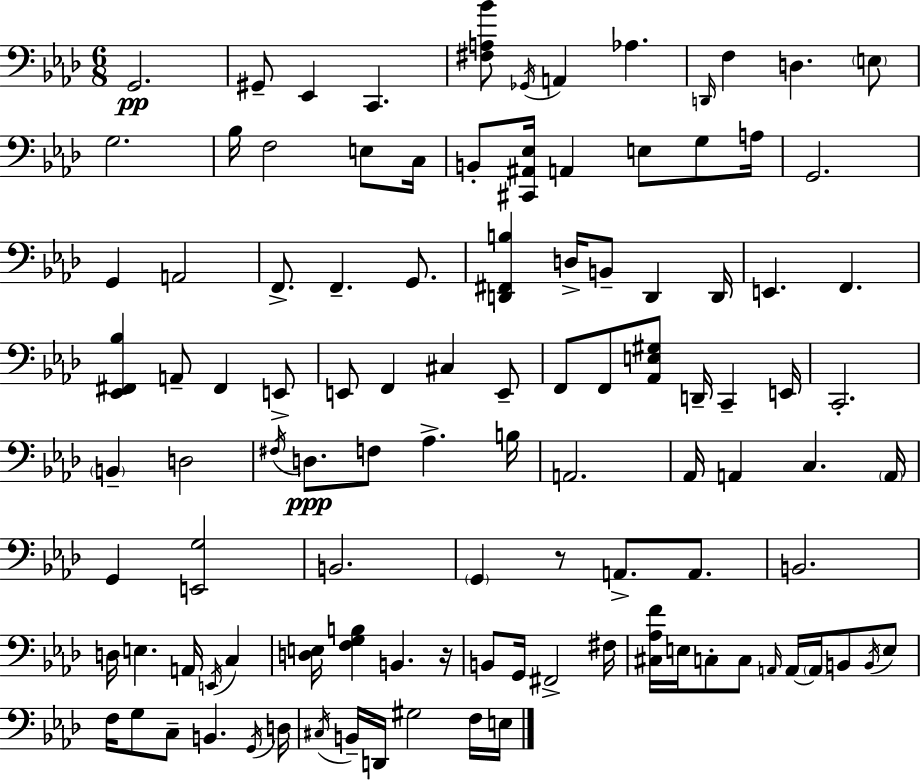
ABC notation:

X:1
T:
M:6/8
L:1/8
K:Fm clef=bass
!pp!G,,6 | !tenuto!^G,, E,,2 C,,3 | [^F,=A,B] {/_G,,/2} =A,,2 _A,3 | {=D,,/2} F,2 =D,3 =E, |
G,6 | B,/2 F,4 =E, C,/2 | .=B,, [^C,,^A,,E,]/2 =A,,2 =E, G, =A,/2 | G,,6 |
G,,2 =A,,4 | !accent!F,,3/2 !tenuto!F,,3 G,,3/2 | [=D,,^F,,=B,]2 !accent!=D,/2 !tenuto!=B,, =D,,2 =D,,/2 | =E,,3 F,,3 |
[E,,^F,,B,]2 !tenuto!=A,, ^F,,2 !accent!=E,, | =E,, F,,2 ^C,2 !tenuto!=E,, | F,, F,, [A,,=E,^G,] !tenuto!=D,,/2 !tenuto!C,,2 =E,,/2 | .C,,6 |
!tenuto!=B,,2 =D,4 | {/^F,/2} !ppp!=D,3/2 =F, !accent!A,3 =B,/2 | =A,,6 | A,,/2 =A,,2 C,3 =A,,/2 |
G,,2 [=E,,G,]4 | =B,,6 | G,,2 z !accent!=A,,3/2 =A,,3/2 | =B,,6 |
=D,/2 =E,3 =A,,/2 {/=E,,/2} C,2 | [=D,=E,]/2 [F,G,=B,]2 =B,,3 z/2 | =B,, G,,/2 !accent!^F,,4 ^F,/2 | [^C,A,F]/2 =E,/2 .=C, =C, {=A,,/2} =A,,/2- =A,,/2 =B,, {/=B,,/2} =E, |
F,/2 G, !tenuto!C, =B,,3 {/G,,/2} =D,/2 | {/^C,/2} !tenuto!=B,,/2 =D,,/2 ^G,4 F,/2 =E,/2 |]